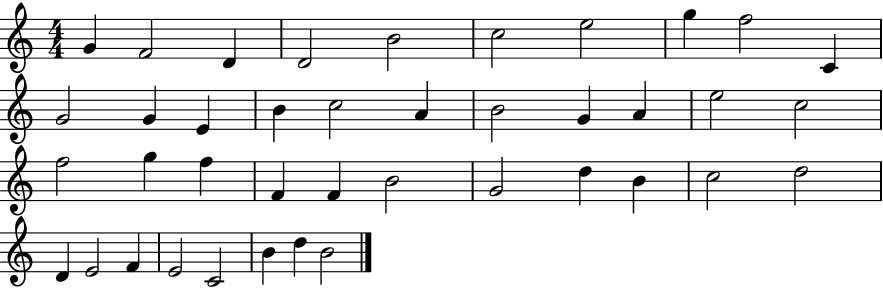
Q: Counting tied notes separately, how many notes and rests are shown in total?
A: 40